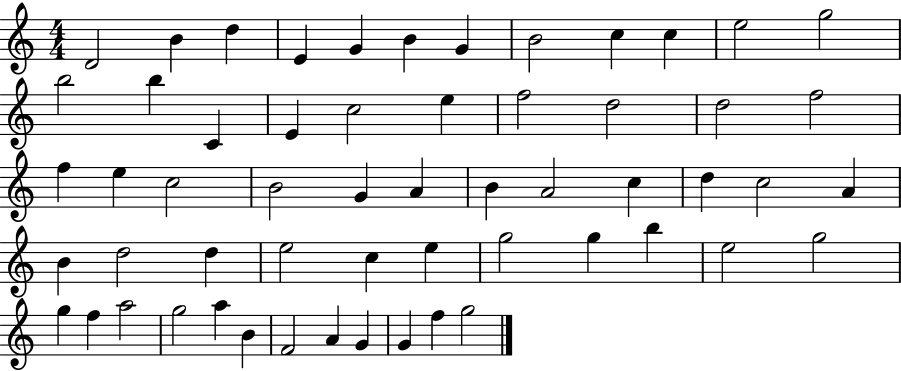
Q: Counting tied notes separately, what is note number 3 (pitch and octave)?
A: D5